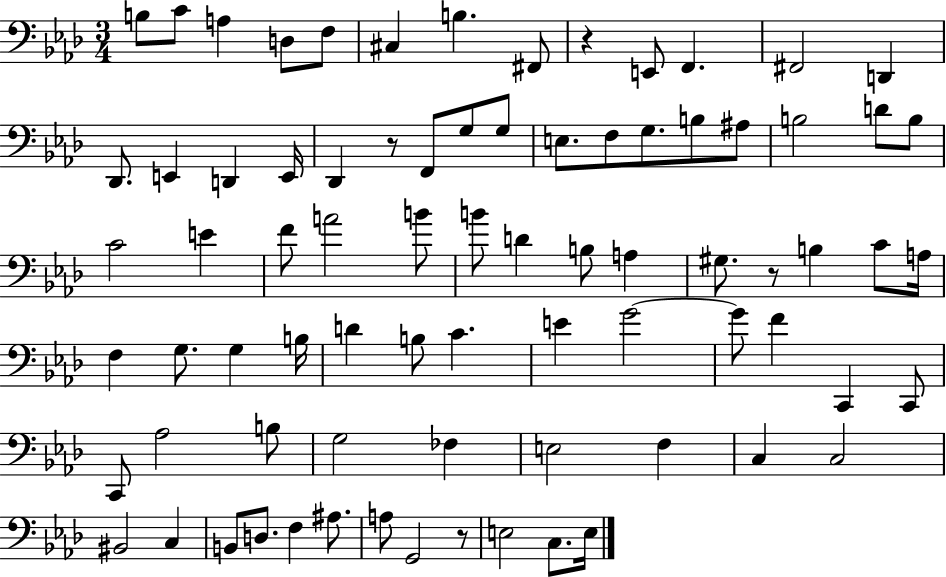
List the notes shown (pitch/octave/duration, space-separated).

B3/e C4/e A3/q D3/e F3/e C#3/q B3/q. F#2/e R/q E2/e F2/q. F#2/h D2/q Db2/e. E2/q D2/q E2/s Db2/q R/e F2/e G3/e G3/e E3/e. F3/e G3/e. B3/e A#3/e B3/h D4/e B3/e C4/h E4/q F4/e A4/h B4/e B4/e D4/q B3/e A3/q G#3/e. R/e B3/q C4/e A3/s F3/q G3/e. G3/q B3/s D4/q B3/e C4/q. E4/q G4/h G4/e F4/q C2/q C2/e C2/e Ab3/h B3/e G3/h Fb3/q E3/h F3/q C3/q C3/h B#2/h C3/q B2/e D3/e. F3/q A#3/e. A3/e G2/h R/e E3/h C3/e. E3/s